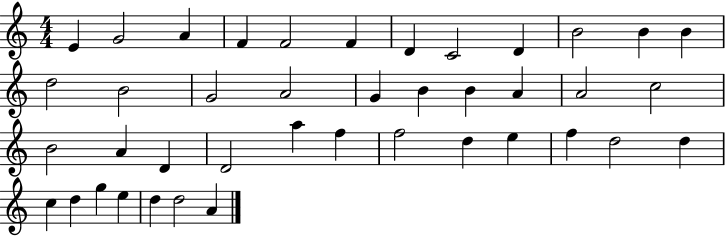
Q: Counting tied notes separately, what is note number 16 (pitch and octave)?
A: A4